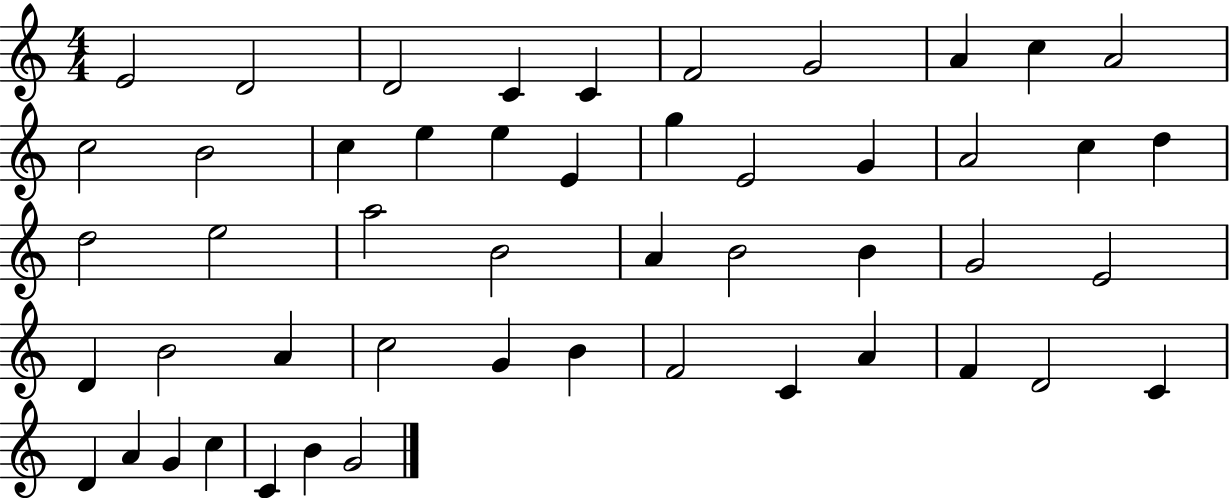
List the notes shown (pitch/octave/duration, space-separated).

E4/h D4/h D4/h C4/q C4/q F4/h G4/h A4/q C5/q A4/h C5/h B4/h C5/q E5/q E5/q E4/q G5/q E4/h G4/q A4/h C5/q D5/q D5/h E5/h A5/h B4/h A4/q B4/h B4/q G4/h E4/h D4/q B4/h A4/q C5/h G4/q B4/q F4/h C4/q A4/q F4/q D4/h C4/q D4/q A4/q G4/q C5/q C4/q B4/q G4/h